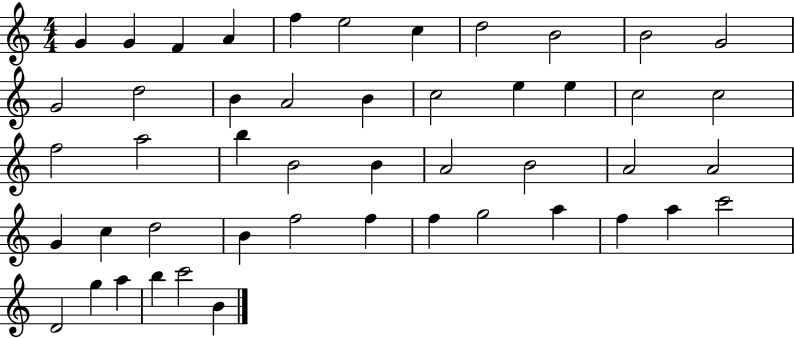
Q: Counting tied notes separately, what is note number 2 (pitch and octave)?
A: G4